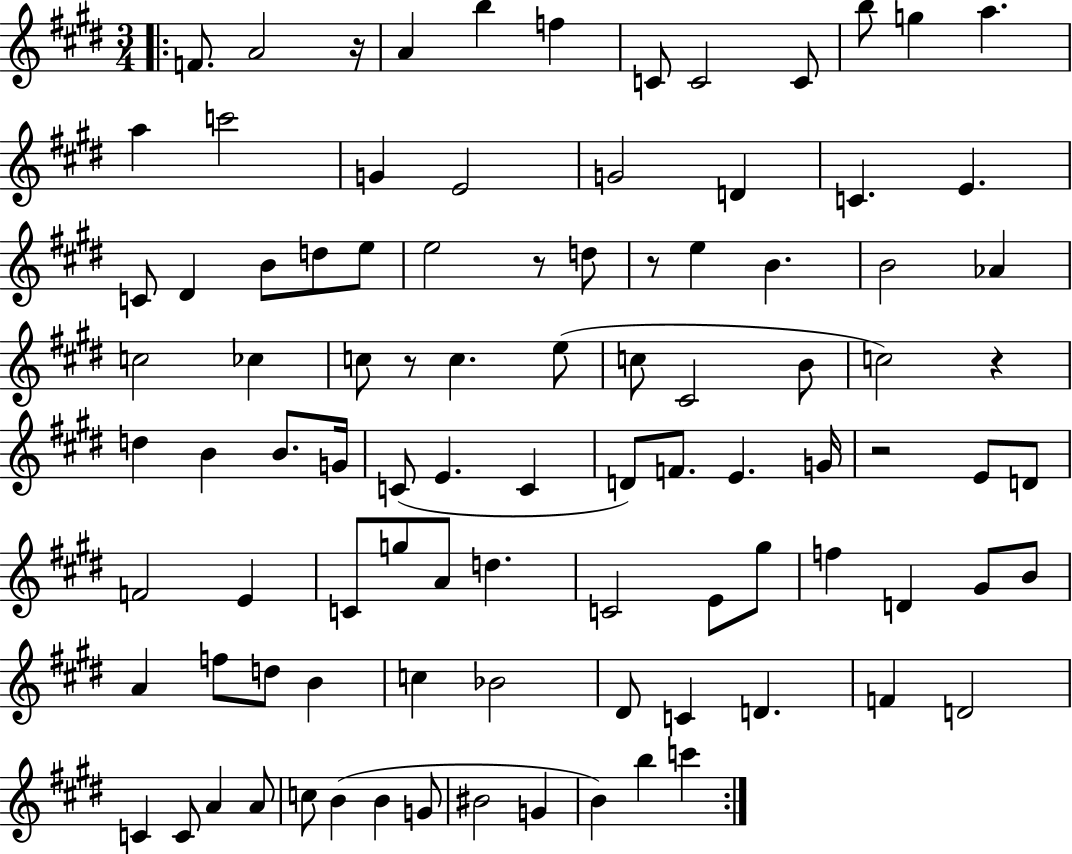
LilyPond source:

{
  \clef treble
  \numericTimeSignature
  \time 3/4
  \key e \major
  \repeat volta 2 { \bar ".|:" f'8. a'2 r16 | a'4 b''4 f''4 | c'8 c'2 c'8 | b''8 g''4 a''4. | \break a''4 c'''2 | g'4 e'2 | g'2 d'4 | c'4. e'4. | \break c'8 dis'4 b'8 d''8 e''8 | e''2 r8 d''8 | r8 e''4 b'4. | b'2 aes'4 | \break c''2 ces''4 | c''8 r8 c''4. e''8( | c''8 cis'2 b'8 | c''2) r4 | \break d''4 b'4 b'8. g'16 | c'8( e'4. c'4 | d'8) f'8. e'4. g'16 | r2 e'8 d'8 | \break f'2 e'4 | c'8 g''8 a'8 d''4. | c'2 e'8 gis''8 | f''4 d'4 gis'8 b'8 | \break a'4 f''8 d''8 b'4 | c''4 bes'2 | dis'8 c'4 d'4. | f'4 d'2 | \break c'4 c'8 a'4 a'8 | c''8 b'4( b'4 g'8 | bis'2 g'4 | b'4) b''4 c'''4 | \break }
}